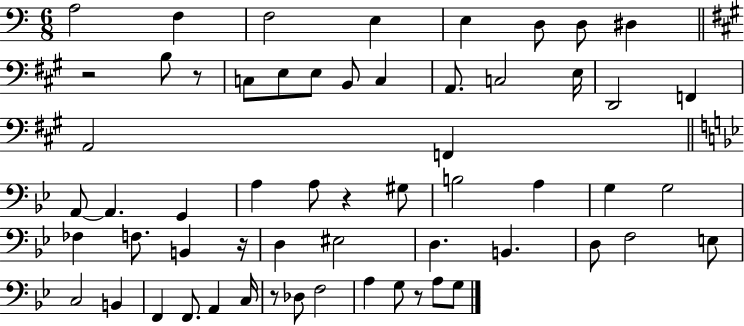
{
  \clef bass
  \numericTimeSignature
  \time 6/8
  \key c \major
  a2 f4 | f2 e4 | e4 d8 d8 dis4 | \bar "||" \break \key a \major r2 b8 r8 | c8 e8 e8 b,8 c4 | a,8. c2 e16 | d,2 f,4 | \break a,2 f,4 | \bar "||" \break \key g \minor a,8~ a,4. g,4 | a4 a8 r4 gis8 | b2 a4 | g4 g2 | \break fes4 f8. b,4 r16 | d4 eis2 | d4. b,4. | d8 f2 e8 | \break c2 b,4 | f,4 f,8. a,4 c16 | r8 des8 f2 | a4 g8 r8 a8 g8 | \break \bar "|."
}